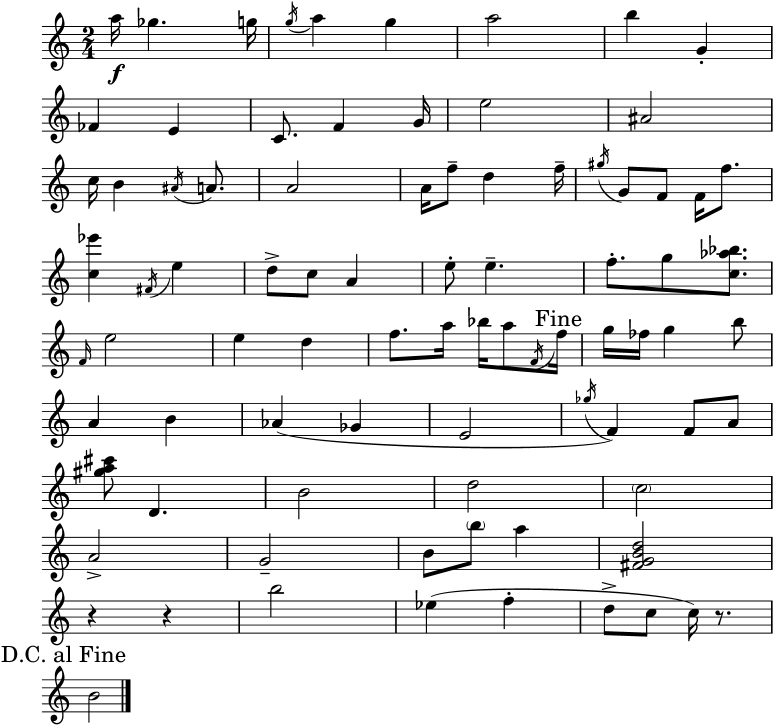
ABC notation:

X:1
T:
M:2/4
L:1/8
K:Am
!f!a/2 _g3 =g/2 | {/g/2} a2 g2 | a4 | b2 .G2 |
_F2 E2 | C3/2 F2 G/2 | e4 | ^A4 |
c/2 B2 {/^A/2} =A3/2 | A4 | A/2 !tenuto!f d2 !tenuto!f/2 | {/^g/2} =G F F/2 f3/2 |
[c_e']2 {/^F/2} =e2 | !accent!d c A2 | .e !tenuto!e3 | .f3/2 g [c_a_b]3/2 |
{F/2} e4 | e2 d2 | f3/2 a/2 _b/2 a {/F/2} f/2 "^Fine"| g/2 _f/2 g2 b |
A2 B2 | (_A2 _G2 | E4 | {/_g/2} F2) F A |
[^ga^c'] D3 | B4 | d4 | c4 |
!accent!A4 | !tenuto!G4 | B b a2 | [^FGBd]4 |
z2 z2 | b4 | (_e2 .f2 | !accent!d c c/2) z3/2 |
B4 "^D.C. al Fine"|]